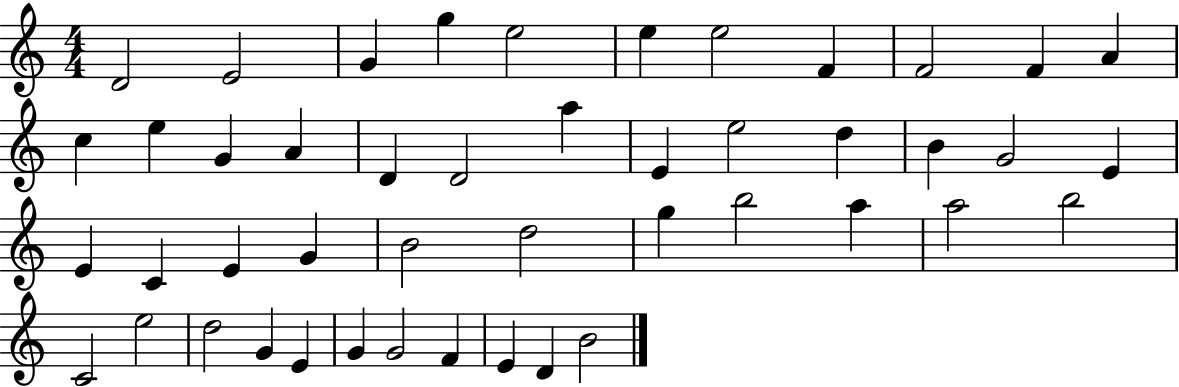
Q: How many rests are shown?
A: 0